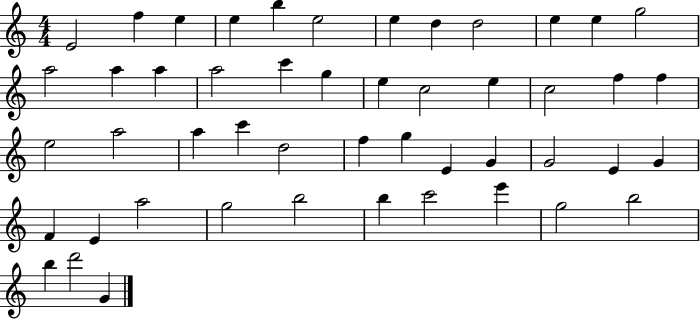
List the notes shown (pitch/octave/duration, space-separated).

E4/h F5/q E5/q E5/q B5/q E5/h E5/q D5/q D5/h E5/q E5/q G5/h A5/h A5/q A5/q A5/h C6/q G5/q E5/q C5/h E5/q C5/h F5/q F5/q E5/h A5/h A5/q C6/q D5/h F5/q G5/q E4/q G4/q G4/h E4/q G4/q F4/q E4/q A5/h G5/h B5/h B5/q C6/h E6/q G5/h B5/h B5/q D6/h G4/q